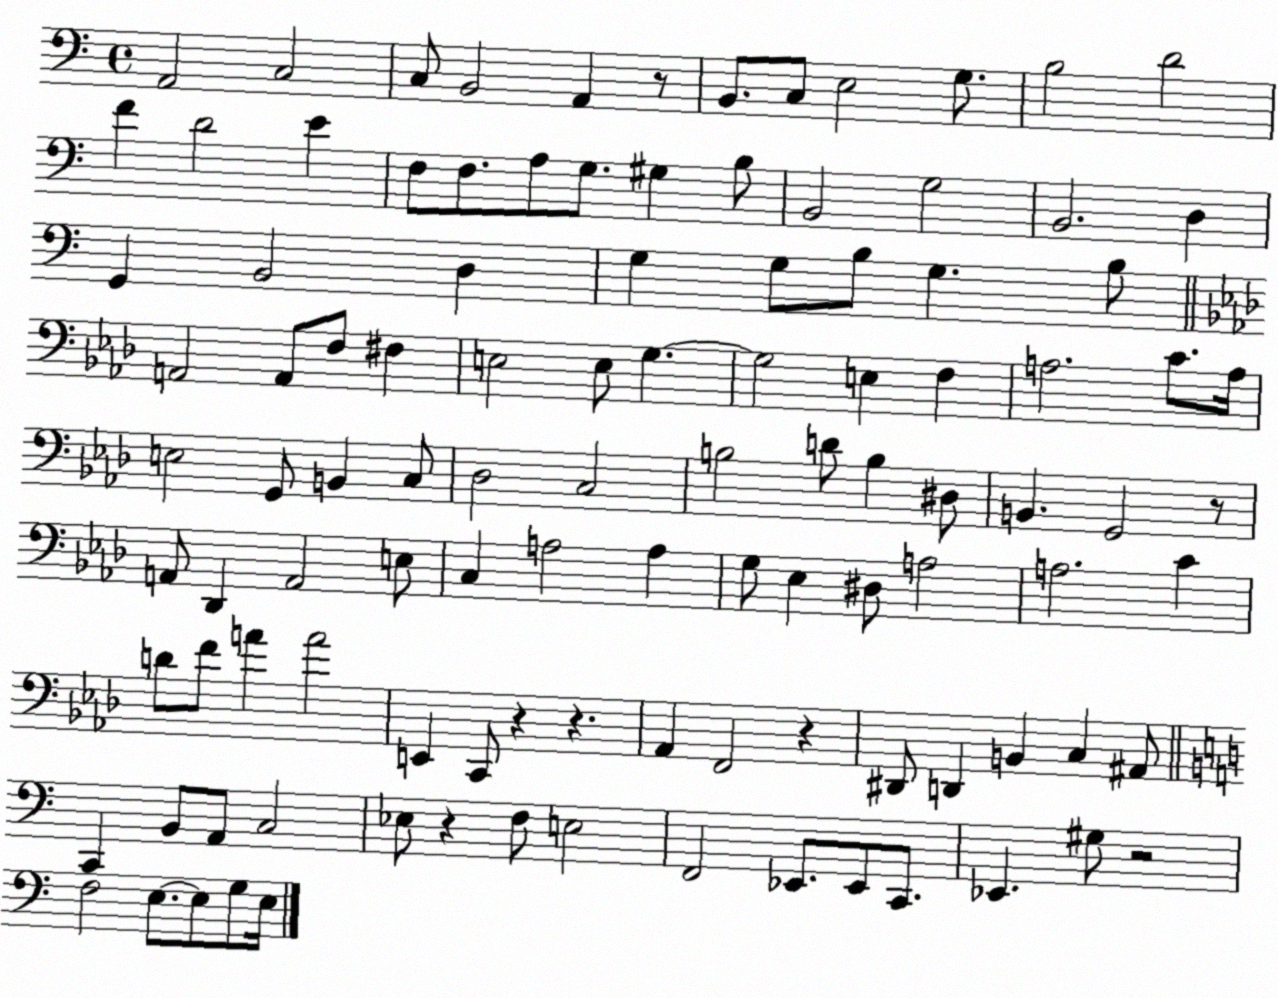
X:1
T:
M:C
L:1/8
K:C clef=bass
A,,4 C,4 | C, B,,4 A,,2 z | B,,3/2 C, E,4 G,3/2 | B,4 D4 |
F2 D4 E2 | F, F,3/2 A, G,3/2 ^G,2 B, | B,,4 G,4 | B,,6 D,2 |
G,,2 B,,4 D,2 | G,2 G, B, G,3 B, ||
K:Ab clef=bass
=A,,4 =A,, F, ^F,2 | =E,4 =E, G,3- | G,4 =E,2 F,2 | =A,6 C3/2 =A,/2 |
=E,4 G,, =B,,2 C, | D,4 C,4 | =B,4 =D =B,2 ^D, | =B,,3 G,,4 z |
=A,, D,,2 =A,,4 =E, | C,2 =A,4 =A,2 | G, E,2 ^D, =A,4 | =A,6 C2 |
=D F =A2 =A4 | =E,,2 C,, z2 z3 | A,,2 F,,4 z2 | ^D,, =D,,2 =B,,2 C,2 ^A,, ||
K:Am clef=bass
C,,2 B,, A,, C,4 | _E, z2 F, =E,4 | F,,4 _E,,3/2 _E,, C,,3/2 | _E,,3 ^G, z4 |
F,4 E,3/2- E, G, E,/2 |]